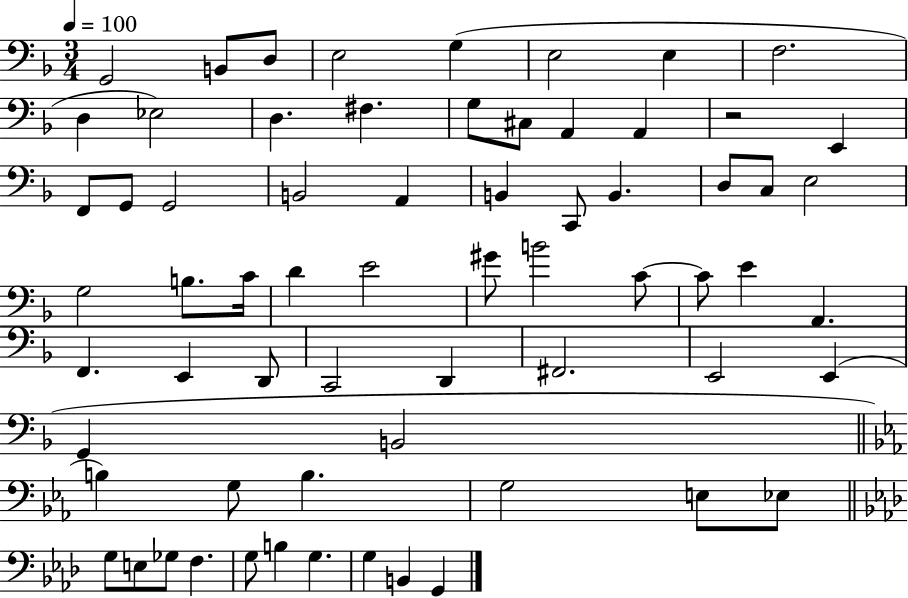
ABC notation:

X:1
T:
M:3/4
L:1/8
Q:1/4=100
K:F clef=bass
G,,4 =B,, D, | E,4 (G,2 | E,4 E,2 | F,6 |
D,2 _E,4) | D,3 ^F,3 | G, ^C, A,,2 A,,2 | z4 E,,2 |
F,, G,, G,,4 | =B,,4 A,,2 | =B,,2 C,, =B,,3 | D, C, E,4 |
G,4 =B,3/2 C/2 | D2 E4 | ^G =B4 C- | C E2 A,,3 |
F,,3 E,,2 D,, | C,,4 D,,2 | ^F,,6 | E,,4 (E,,2 |
G,,2 =B,,4 ||
K:Eb clef=bass
=B,2) G, =B,3 | G,4 =E, _E, ||
K:Ab clef=bass
G, =E, _G, F,3 | G, =B,2 G,3 | G,2 =B,,2 G,,2 |]